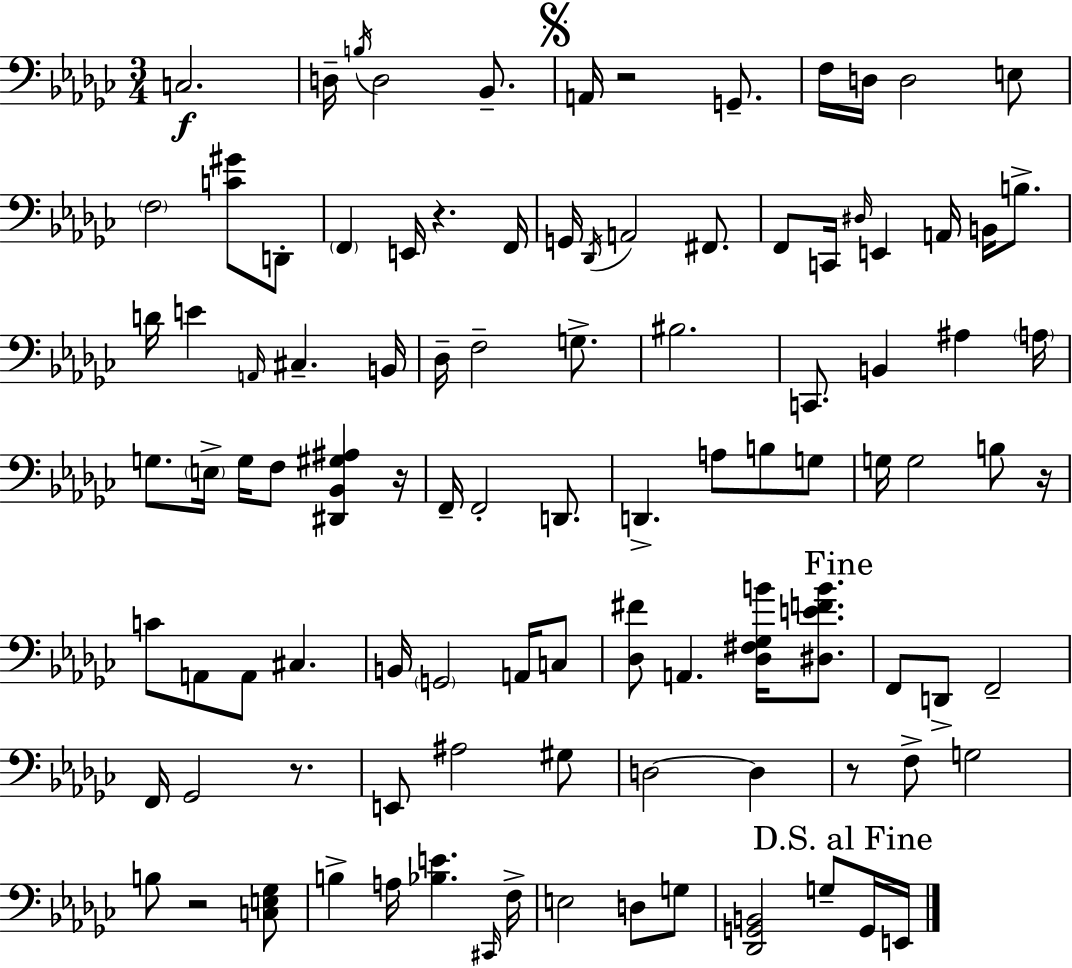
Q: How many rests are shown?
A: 7